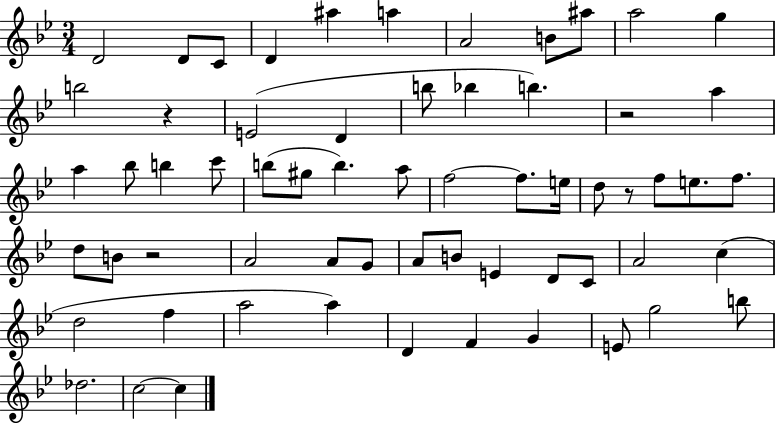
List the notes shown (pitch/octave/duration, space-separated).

D4/h D4/e C4/e D4/q A#5/q A5/q A4/h B4/e A#5/e A5/h G5/q B5/h R/q E4/h D4/q B5/e Bb5/q B5/q. R/h A5/q A5/q Bb5/e B5/q C6/e B5/e G#5/e B5/q. A5/e F5/h F5/e. E5/s D5/e R/e F5/e E5/e. F5/e. D5/e B4/e R/h A4/h A4/e G4/e A4/e B4/e E4/q D4/e C4/e A4/h C5/q D5/h F5/q A5/h A5/q D4/q F4/q G4/q E4/e G5/h B5/e Db5/h. C5/h C5/q